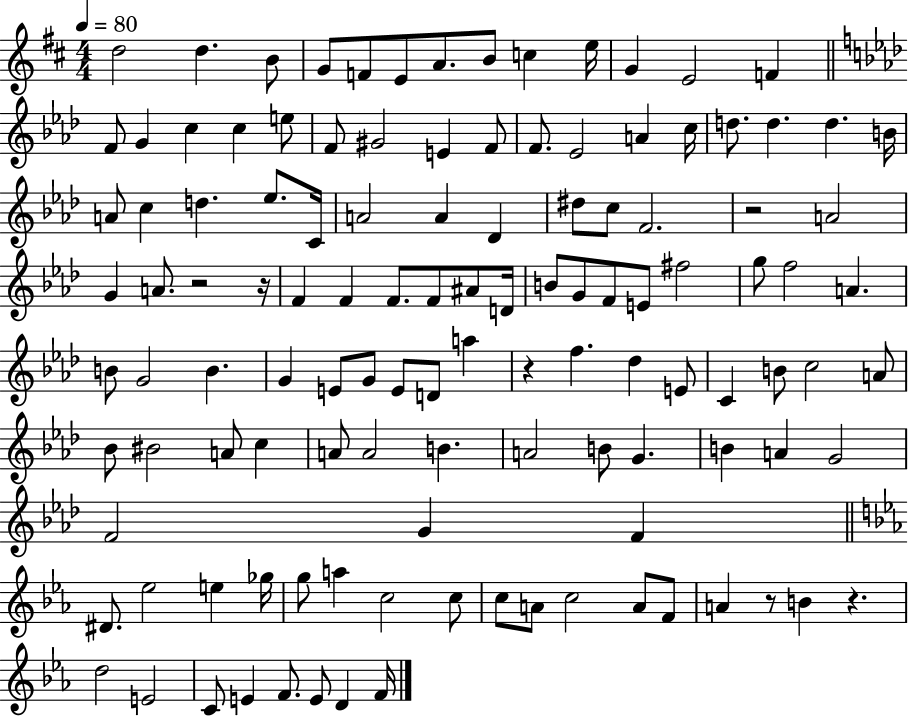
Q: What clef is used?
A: treble